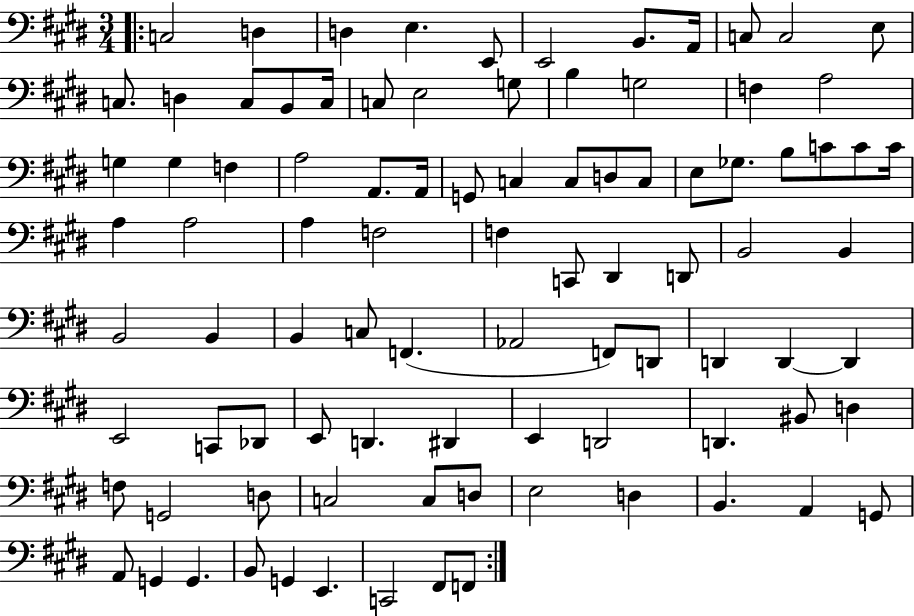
C3/h D3/q D3/q E3/q. E2/e E2/h B2/e. A2/s C3/e C3/h E3/e C3/e. D3/q C3/e B2/e C3/s C3/e E3/h G3/e B3/q G3/h F3/q A3/h G3/q G3/q F3/q A3/h A2/e. A2/s G2/e C3/q C3/e D3/e C3/e E3/e Gb3/e. B3/e C4/e C4/e C4/s A3/q A3/h A3/q F3/h F3/q C2/e D#2/q D2/e B2/h B2/q B2/h B2/q B2/q C3/e F2/q. Ab2/h F2/e D2/e D2/q D2/q D2/q E2/h C2/e Db2/e E2/e D2/q. D#2/q E2/q D2/h D2/q. B#2/e D3/q F3/e G2/h D3/e C3/h C3/e D3/e E3/h D3/q B2/q. A2/q G2/e A2/e G2/q G2/q. B2/e G2/q E2/q. C2/h F#2/e F2/e